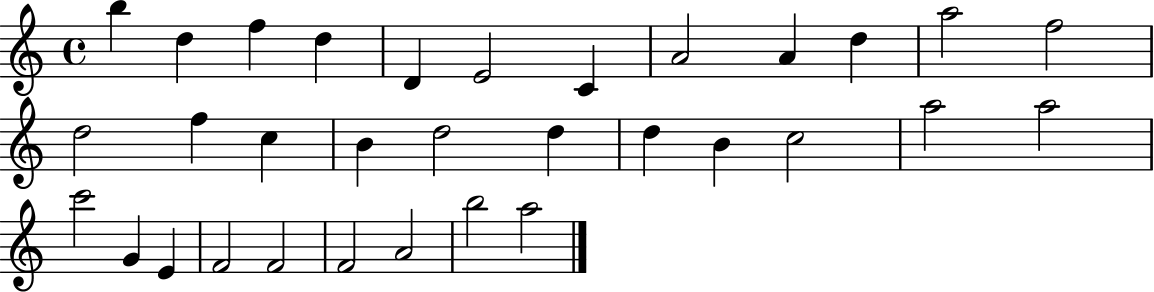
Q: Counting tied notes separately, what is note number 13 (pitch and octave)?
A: D5